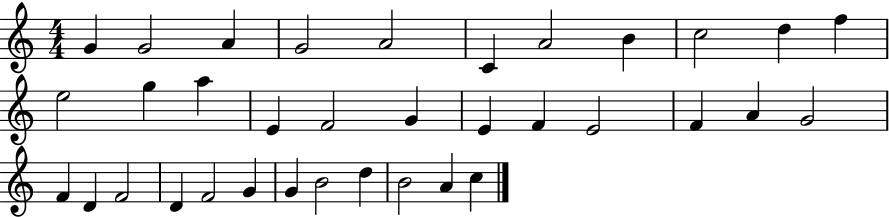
{
  \clef treble
  \numericTimeSignature
  \time 4/4
  \key c \major
  g'4 g'2 a'4 | g'2 a'2 | c'4 a'2 b'4 | c''2 d''4 f''4 | \break e''2 g''4 a''4 | e'4 f'2 g'4 | e'4 f'4 e'2 | f'4 a'4 g'2 | \break f'4 d'4 f'2 | d'4 f'2 g'4 | g'4 b'2 d''4 | b'2 a'4 c''4 | \break \bar "|."
}